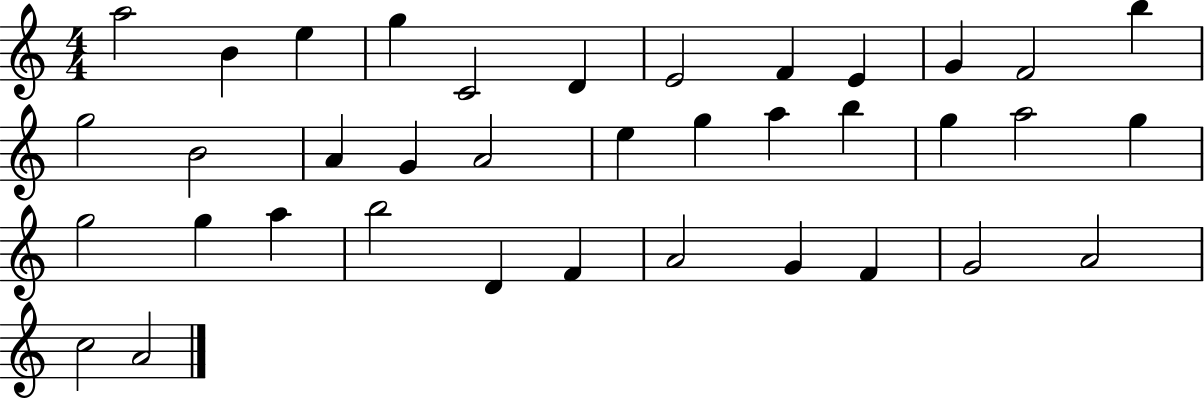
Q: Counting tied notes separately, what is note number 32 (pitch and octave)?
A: G4